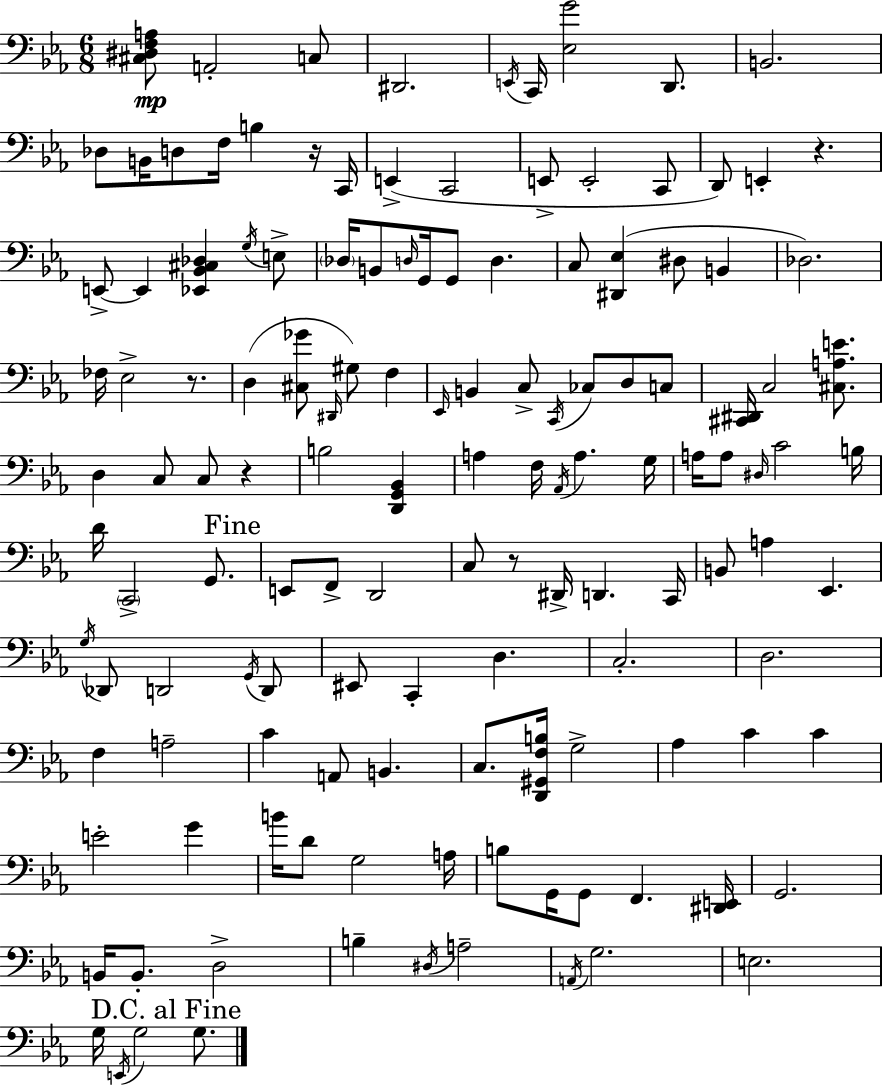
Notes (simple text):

[C#3,D#3,F3,A3]/e A2/h C3/e D#2/h. {E2/s} C2/s [Eb3,G4]/h D2/e. B2/h. Db3/e B2/s D3/e F3/s B3/q R/s C2/s E2/q C2/h E2/e E2/h C2/e D2/e E2/q R/q. E2/e E2/q [Eb2,Bb2,C#3,Db3]/q {G3/s} E3/e Db3/s B2/e {D3/s} G2/s G2/e D3/q. C3/e [D#2,Eb3]/q D#3/e B2/q Db3/h. Fb3/s Eb3/h R/e. D3/q [C#3,Gb4]/e {D#2/s} G#3/e F3/q {Eb2/s} B2/q C3/e {C2/s} Cb3/e D3/e C3/e [C#2,D#2]/s C3/h [C#3,A3,E4]/e. D3/q C3/e C3/e R/q B3/h [D2,G2,Bb2]/q A3/q F3/s {Ab2/s} A3/q. G3/s A3/s A3/e {D#3/s} C4/h B3/s D4/s C2/h G2/e. E2/e F2/e D2/h C3/e R/e D#2/s D2/q. C2/s B2/e A3/q Eb2/q. {G3/s} Db2/e D2/h {G2/s} D2/e E#2/e C2/q D3/q. C3/h. D3/h. F3/q A3/h C4/q A2/e B2/q. C3/e. [D2,G#2,F3,B3]/s G3/h Ab3/q C4/q C4/q E4/h G4/q B4/s D4/e G3/h A3/s B3/e G2/s G2/e F2/q. [D#2,E2]/s G2/h. B2/s B2/e. D3/h B3/q {D#3/s} A3/h {A2/s} G3/h. E3/h. G3/s {E2/s} G3/h G3/e.